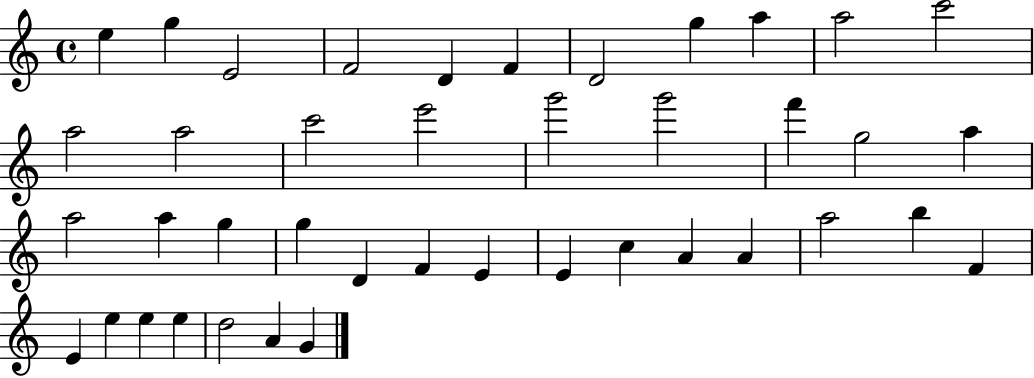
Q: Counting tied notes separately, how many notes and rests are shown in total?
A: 41